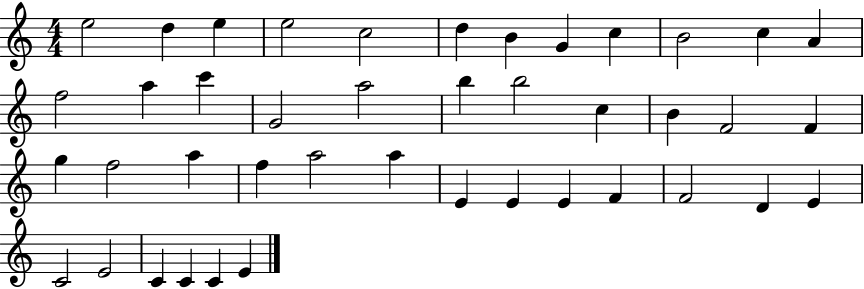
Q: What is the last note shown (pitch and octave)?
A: E4